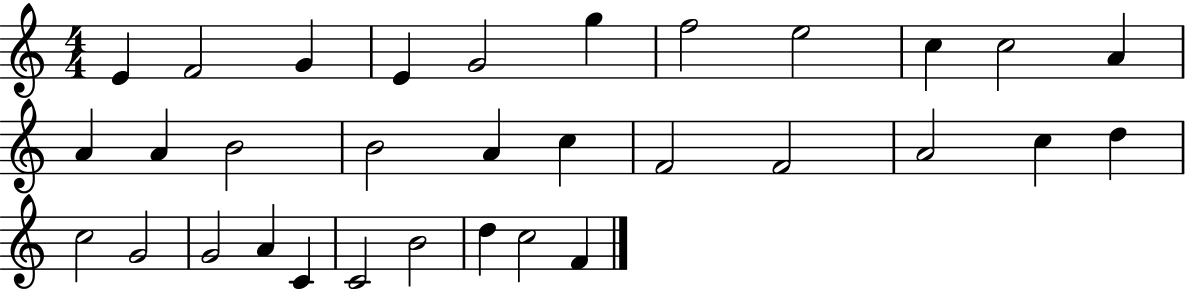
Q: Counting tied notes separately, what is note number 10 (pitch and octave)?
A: C5